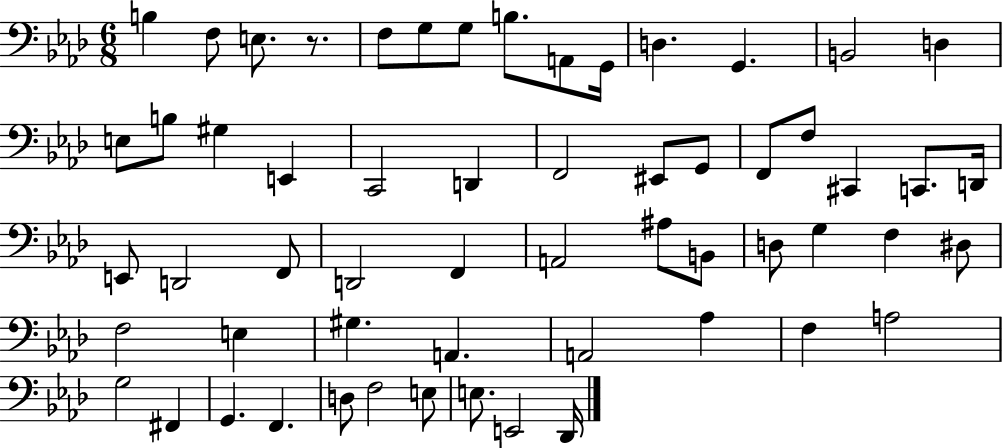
{
  \clef bass
  \numericTimeSignature
  \time 6/8
  \key aes \major
  b4 f8 e8. r8. | f8 g8 g8 b8. a,8 g,16 | d4. g,4. | b,2 d4 | \break e8 b8 gis4 e,4 | c,2 d,4 | f,2 eis,8 g,8 | f,8 f8 cis,4 c,8. d,16 | \break e,8 d,2 f,8 | d,2 f,4 | a,2 ais8 b,8 | d8 g4 f4 dis8 | \break f2 e4 | gis4. a,4. | a,2 aes4 | f4 a2 | \break g2 fis,4 | g,4. f,4. | d8 f2 e8 | e8. e,2 des,16 | \break \bar "|."
}